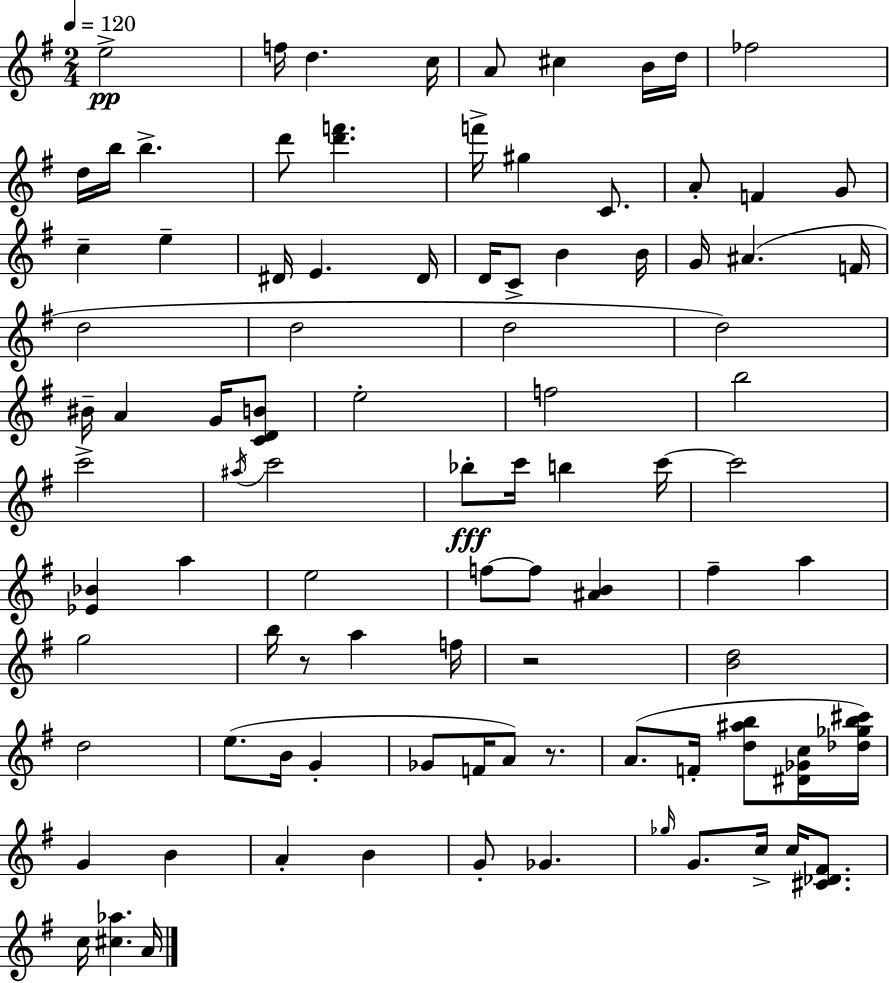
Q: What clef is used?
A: treble